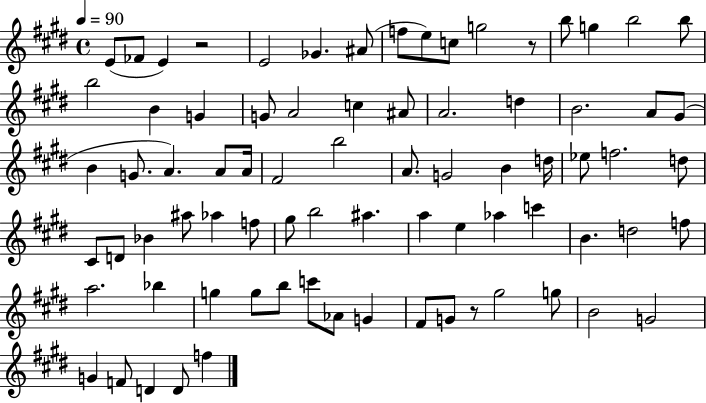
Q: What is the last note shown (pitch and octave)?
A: F5